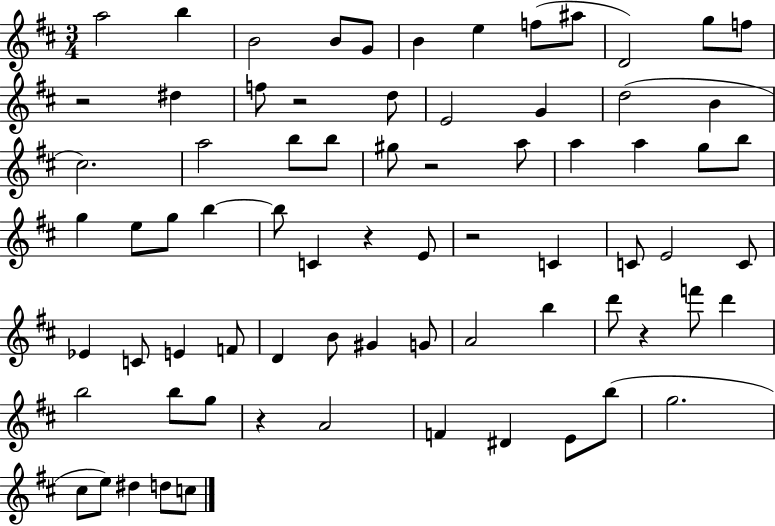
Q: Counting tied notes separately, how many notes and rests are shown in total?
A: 74